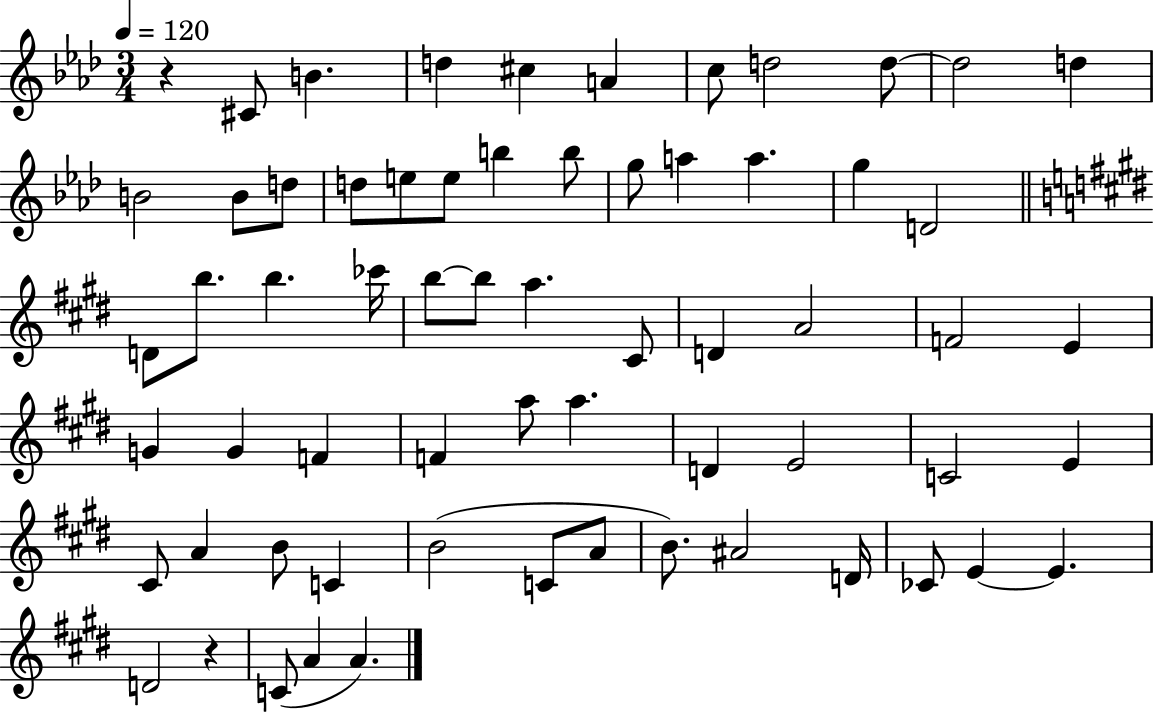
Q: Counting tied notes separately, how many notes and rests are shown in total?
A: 64